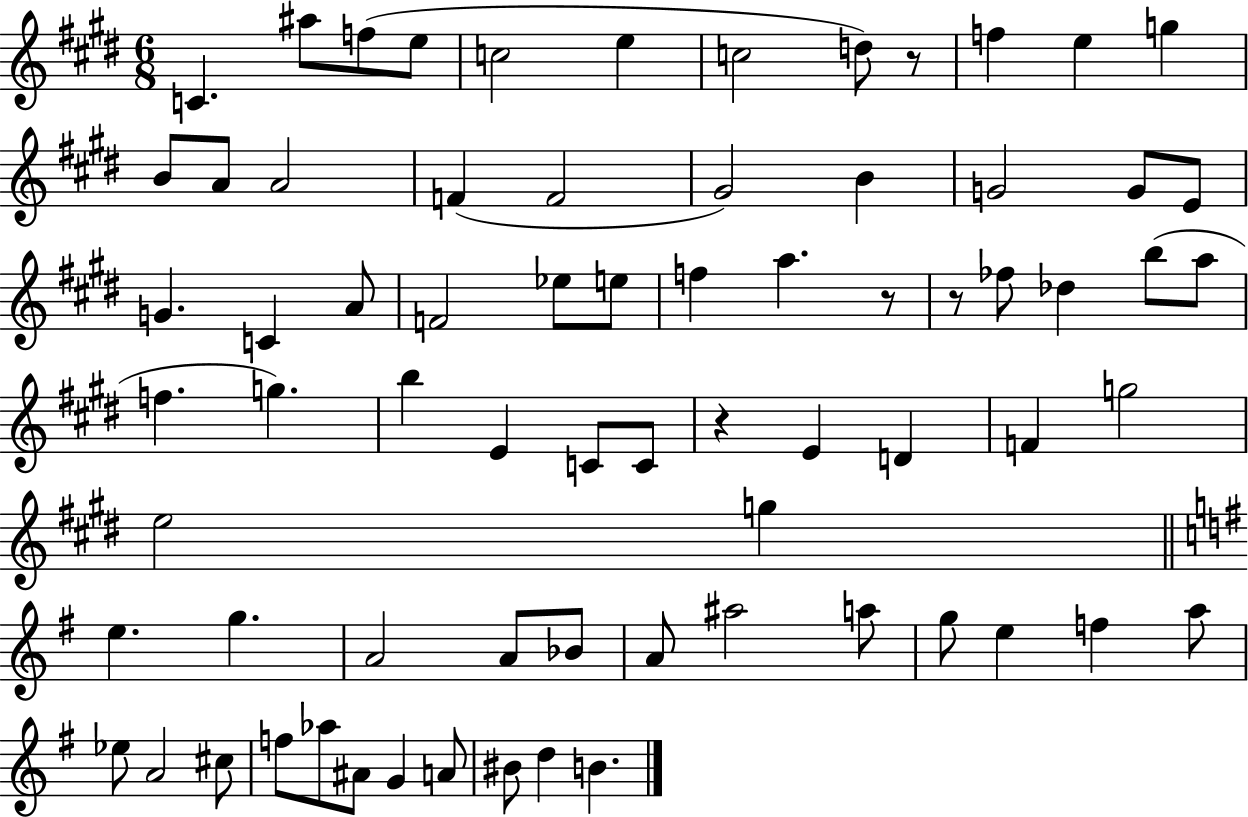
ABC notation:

X:1
T:
M:6/8
L:1/8
K:E
=C3 ^a (=f e | =c4 e2 | =c4 =d) z | =f2 e2 =g2 |
B A A4 | (=F2 =F4 | G4) B2 | =G4 =G E |
=G3 =C2 A | =F4 _e =e | =f2 a3 z | z _f _d2 (b a |
=f3 =g3) | b2 E2 =C =C | z2 E2 =D2 | =F2 =g4 |
e4 =g2 ||
K:Em
e3 g3 | A4 A _B | A ^a4 =a | g e2 =f2 a |
_e A4 ^c | =f _a ^A G2 =A | ^B d2 =B3 |]